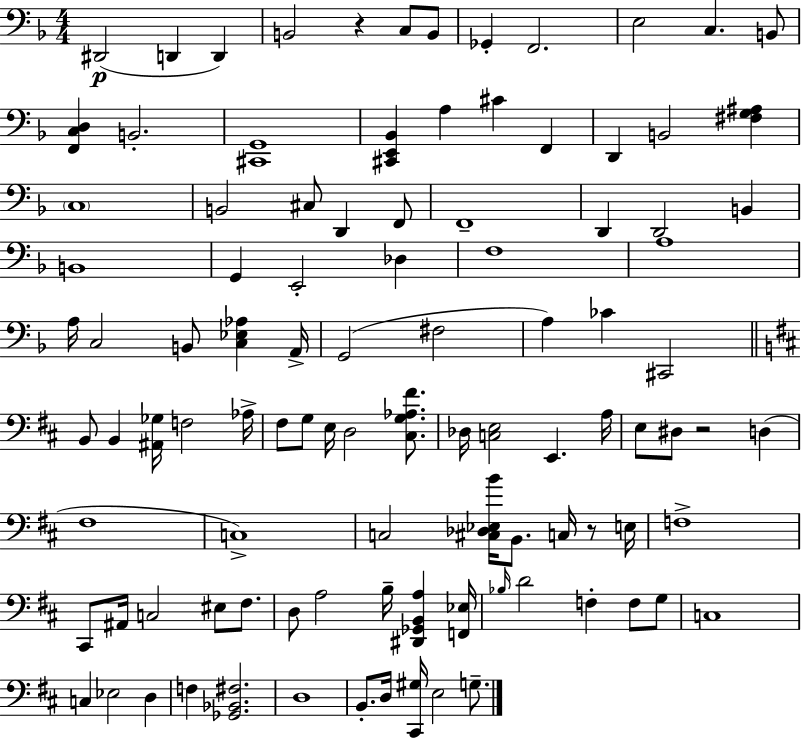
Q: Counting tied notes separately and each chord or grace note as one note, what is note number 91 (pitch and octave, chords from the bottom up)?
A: F3